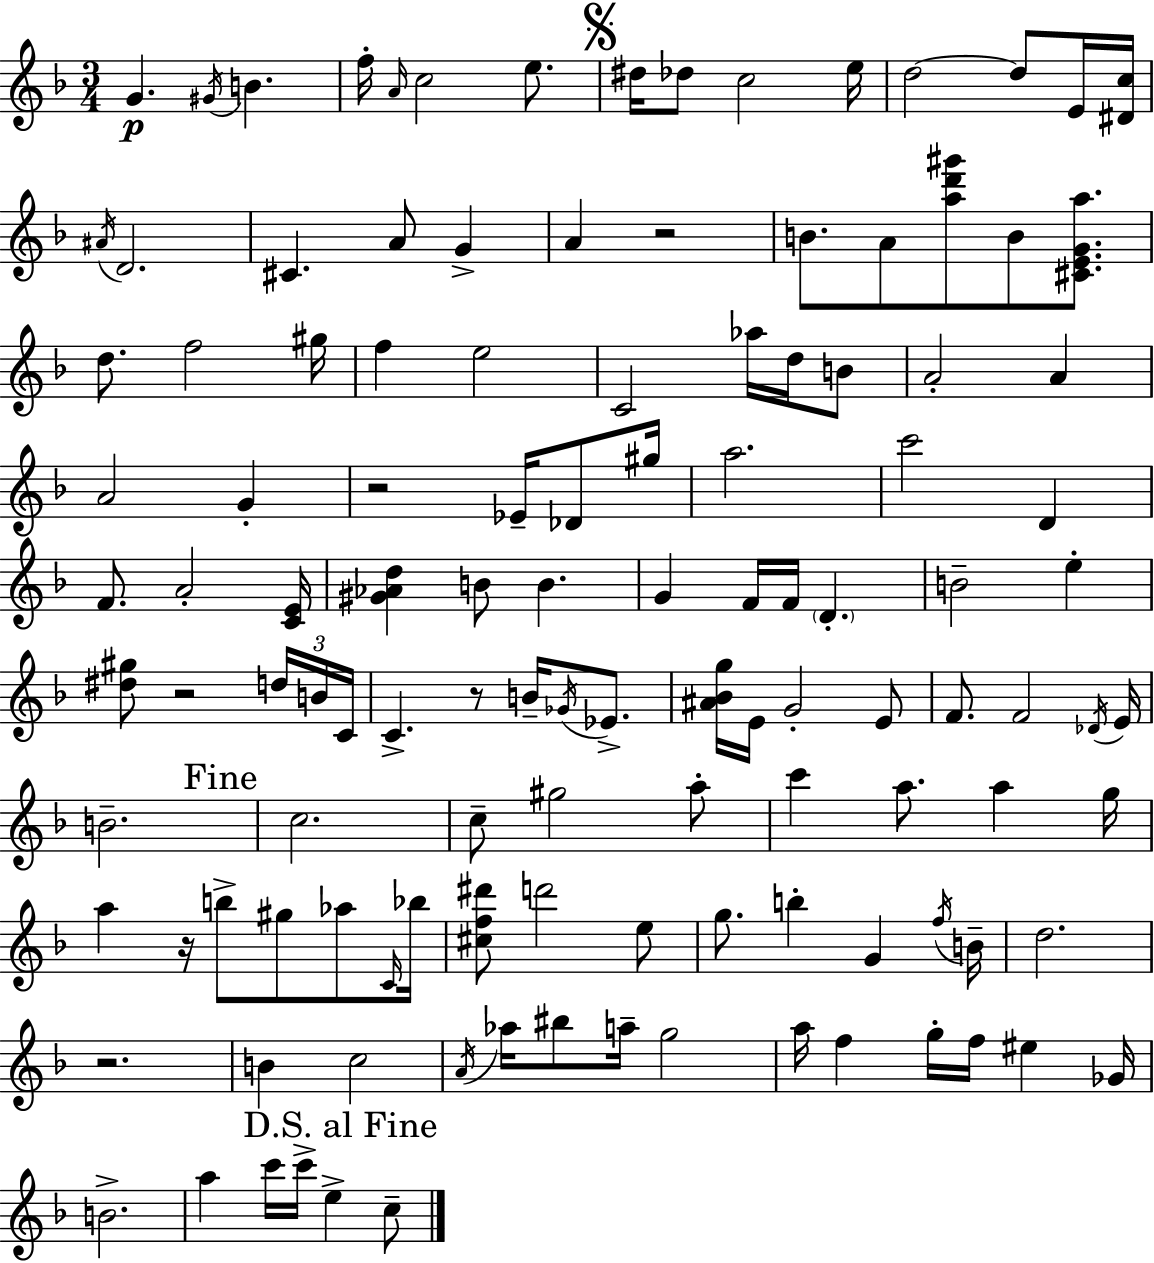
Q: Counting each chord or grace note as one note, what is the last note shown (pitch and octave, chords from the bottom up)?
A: C5